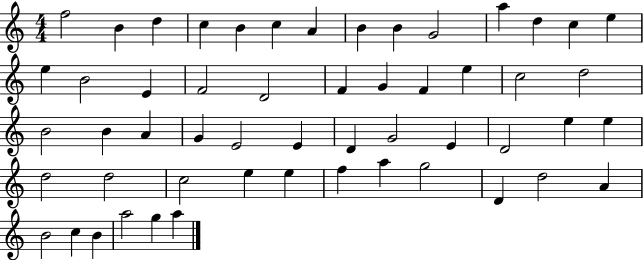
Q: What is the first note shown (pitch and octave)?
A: F5